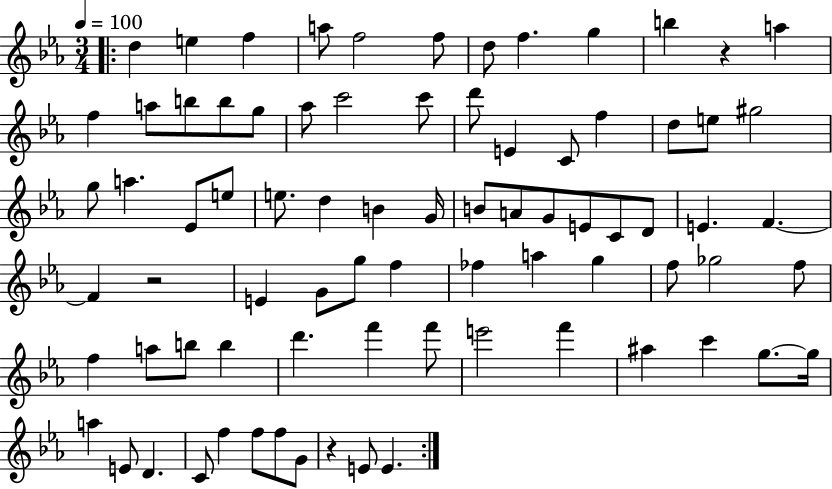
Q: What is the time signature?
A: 3/4